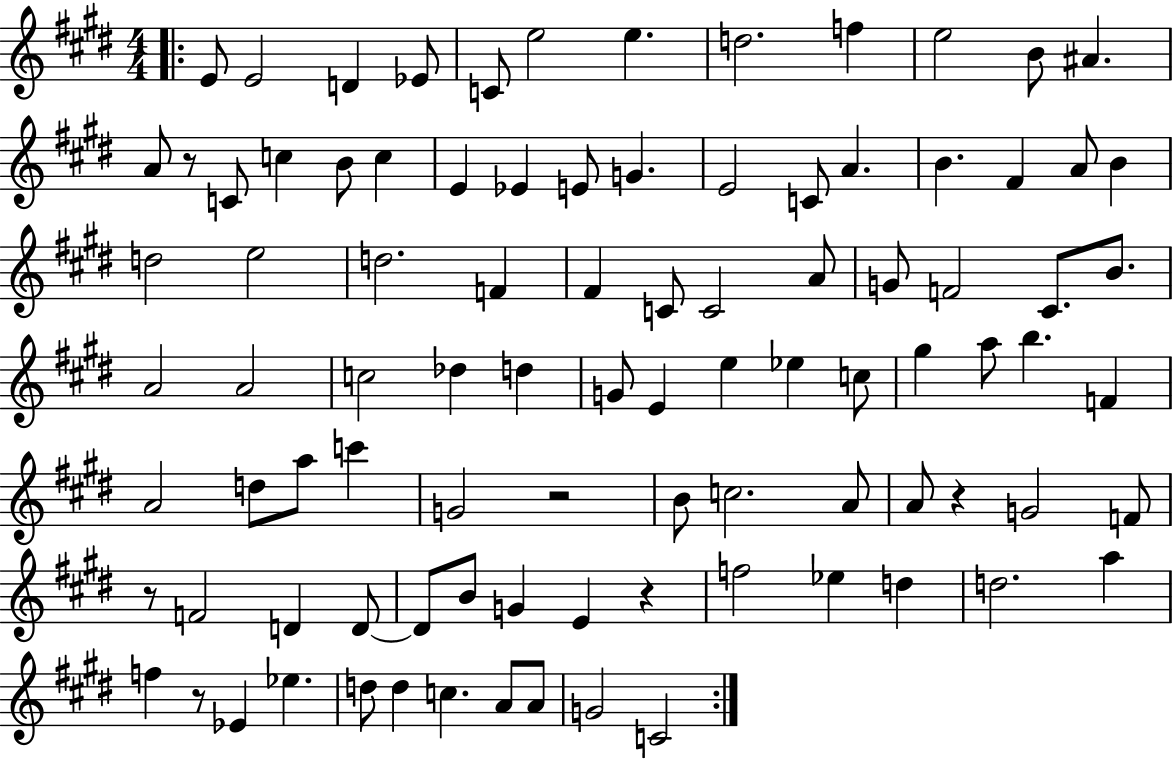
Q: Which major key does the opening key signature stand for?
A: E major